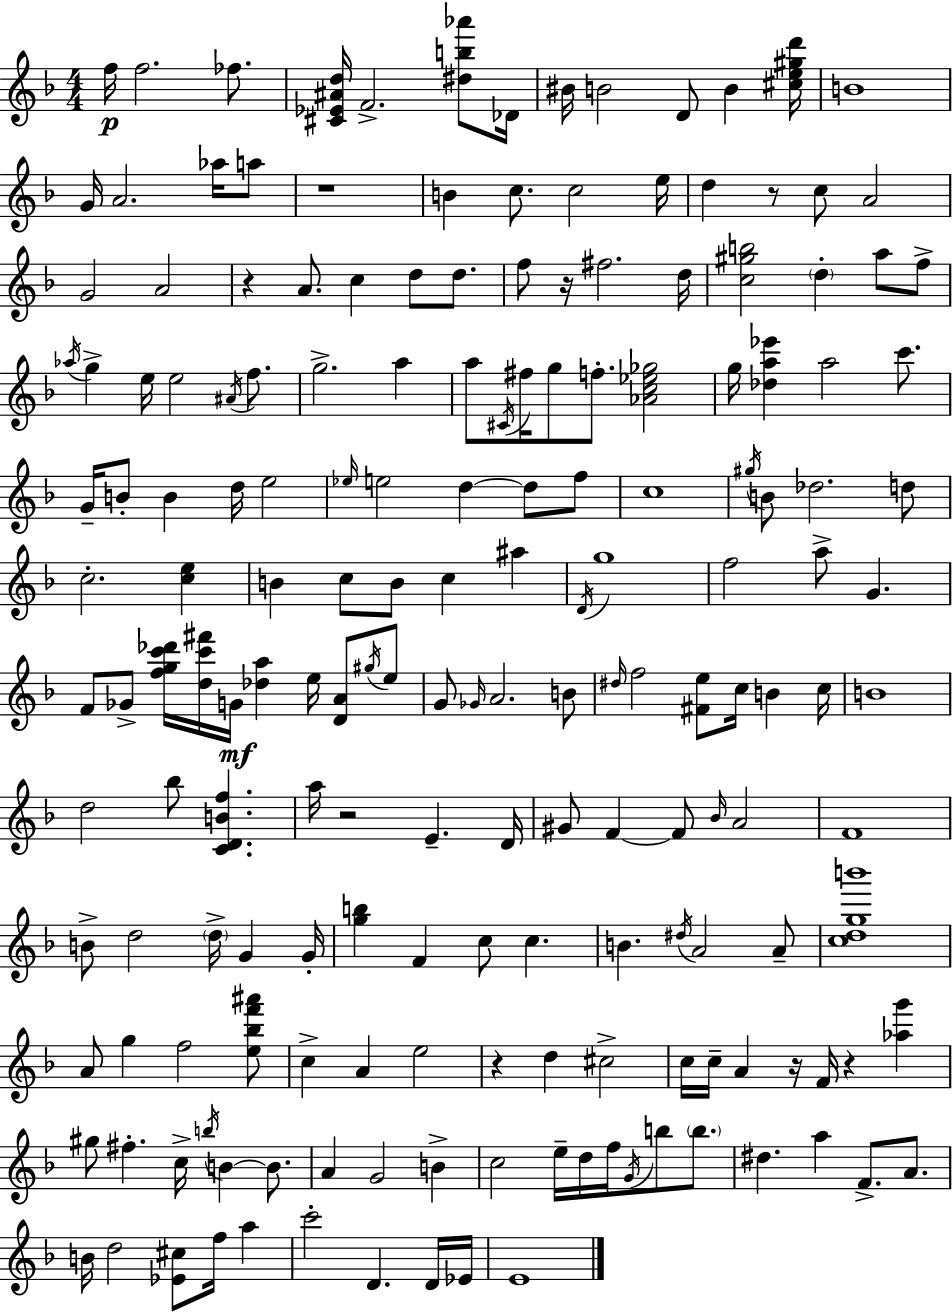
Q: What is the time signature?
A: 4/4